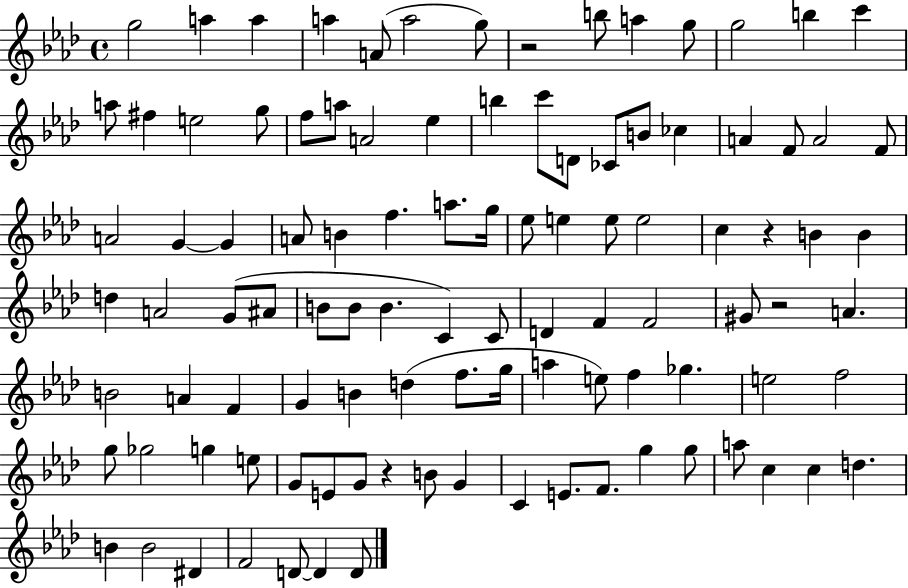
G5/h A5/q A5/q A5/q A4/e A5/h G5/e R/h B5/e A5/q G5/e G5/h B5/q C6/q A5/e F#5/q E5/h G5/e F5/e A5/e A4/h Eb5/q B5/q C6/e D4/e Cb4/e B4/e Cb5/q A4/q F4/e A4/h F4/e A4/h G4/q G4/q A4/e B4/q F5/q. A5/e. G5/s Eb5/e E5/q E5/e E5/h C5/q R/q B4/q B4/q D5/q A4/h G4/e A#4/e B4/e B4/e B4/q. C4/q C4/e D4/q F4/q F4/h G#4/e R/h A4/q. B4/h A4/q F4/q G4/q B4/q D5/q F5/e. G5/s A5/q E5/e F5/q Gb5/q. E5/h F5/h G5/e Gb5/h G5/q E5/e G4/e E4/e G4/e R/q B4/e G4/q C4/q E4/e. F4/e. G5/q G5/e A5/e C5/q C5/q D5/q. B4/q B4/h D#4/q F4/h D4/e D4/q D4/e